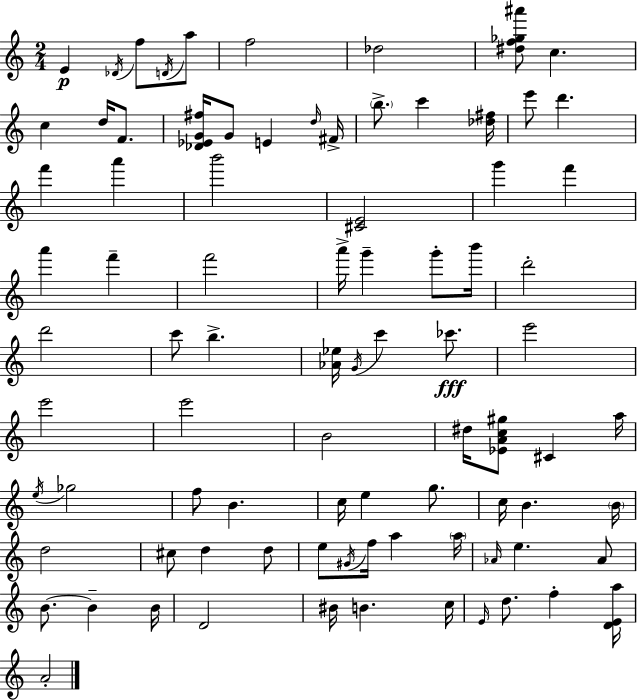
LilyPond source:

{
  \clef treble
  \numericTimeSignature
  \time 2/4
  \key c \major
  e'4\p \acciaccatura { des'16 } f''8 \acciaccatura { d'16 } a''8 | f''2 | des''2 | <dis'' f'' ges'' ais'''>8 c''4. | \break c''4 d''16 f'8. | <des' ees' g' fis''>16 g'8 e'4 \grace { d''16 } fis'16-> | \parenthesize b''8.-> c'''4 <des'' fis''>16 | e'''8 d'''4. | \break f'''4 a'''4 | b'''2 | <cis' e'>2 | g'''4 f'''4 | \break a'''4 f'''4-- | f'''2 | a'''16-> g'''4-- g'''8-. b'''16 | d'''2-. | \break d'''2 | c'''8 b''4.-> | <aes' ees''>16 \acciaccatura { g'16 } c'''4 ces'''8.\fff | e'''2 | \break e'''2 | e'''2 | b'2 | dis''16 <ees' a' c'' gis''>8 cis'4 a''16 | \break \acciaccatura { e''16 } ges''2 | f''8 b'4. | c''16 e''4 g''8. | c''16 b'4. \parenthesize b'16 | \break d''2 | cis''8 d''4 d''8 | e''8 \acciaccatura { gis'16 } f''16 a''4 \parenthesize a''16 | \grace { aes'16 } e''4. aes'8 | \break b'8.~ b'4-- b'16 | d'2 | bis'16 b'4. c''16 | \grace { e'16 } d''8. f''4-. <d' e' a''>16 | \break a'2-. | \bar "|."
}